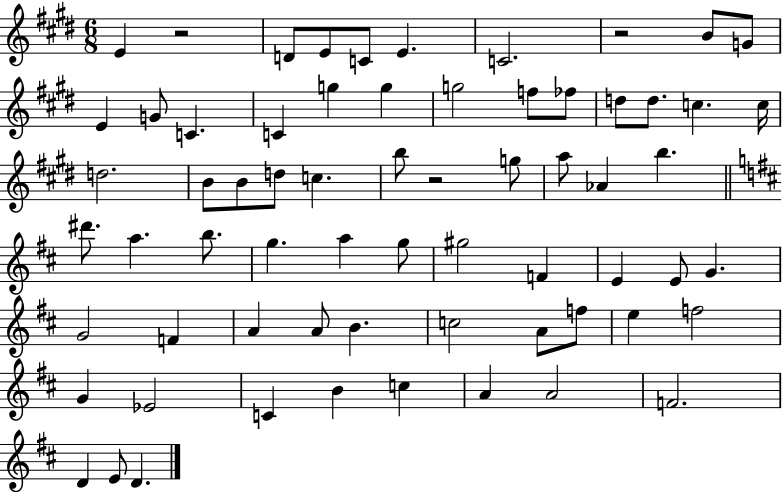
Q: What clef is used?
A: treble